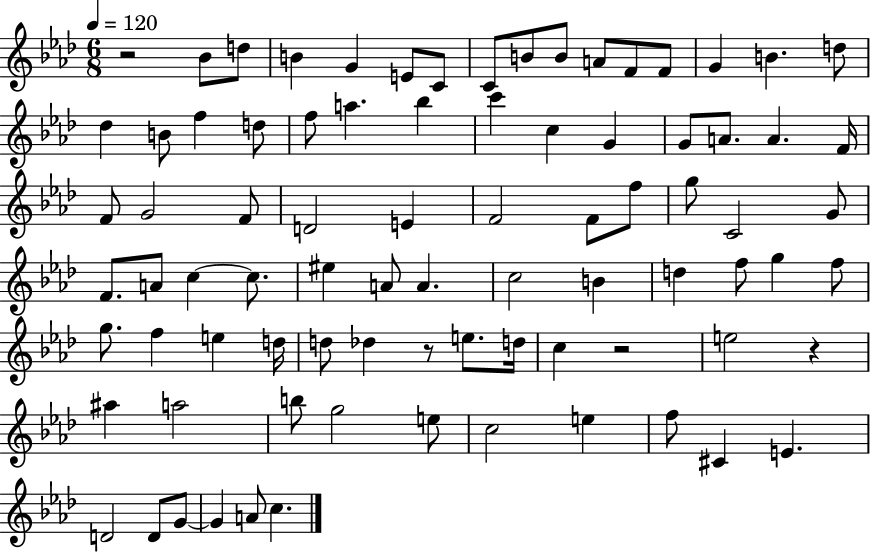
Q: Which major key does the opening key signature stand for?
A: Ab major